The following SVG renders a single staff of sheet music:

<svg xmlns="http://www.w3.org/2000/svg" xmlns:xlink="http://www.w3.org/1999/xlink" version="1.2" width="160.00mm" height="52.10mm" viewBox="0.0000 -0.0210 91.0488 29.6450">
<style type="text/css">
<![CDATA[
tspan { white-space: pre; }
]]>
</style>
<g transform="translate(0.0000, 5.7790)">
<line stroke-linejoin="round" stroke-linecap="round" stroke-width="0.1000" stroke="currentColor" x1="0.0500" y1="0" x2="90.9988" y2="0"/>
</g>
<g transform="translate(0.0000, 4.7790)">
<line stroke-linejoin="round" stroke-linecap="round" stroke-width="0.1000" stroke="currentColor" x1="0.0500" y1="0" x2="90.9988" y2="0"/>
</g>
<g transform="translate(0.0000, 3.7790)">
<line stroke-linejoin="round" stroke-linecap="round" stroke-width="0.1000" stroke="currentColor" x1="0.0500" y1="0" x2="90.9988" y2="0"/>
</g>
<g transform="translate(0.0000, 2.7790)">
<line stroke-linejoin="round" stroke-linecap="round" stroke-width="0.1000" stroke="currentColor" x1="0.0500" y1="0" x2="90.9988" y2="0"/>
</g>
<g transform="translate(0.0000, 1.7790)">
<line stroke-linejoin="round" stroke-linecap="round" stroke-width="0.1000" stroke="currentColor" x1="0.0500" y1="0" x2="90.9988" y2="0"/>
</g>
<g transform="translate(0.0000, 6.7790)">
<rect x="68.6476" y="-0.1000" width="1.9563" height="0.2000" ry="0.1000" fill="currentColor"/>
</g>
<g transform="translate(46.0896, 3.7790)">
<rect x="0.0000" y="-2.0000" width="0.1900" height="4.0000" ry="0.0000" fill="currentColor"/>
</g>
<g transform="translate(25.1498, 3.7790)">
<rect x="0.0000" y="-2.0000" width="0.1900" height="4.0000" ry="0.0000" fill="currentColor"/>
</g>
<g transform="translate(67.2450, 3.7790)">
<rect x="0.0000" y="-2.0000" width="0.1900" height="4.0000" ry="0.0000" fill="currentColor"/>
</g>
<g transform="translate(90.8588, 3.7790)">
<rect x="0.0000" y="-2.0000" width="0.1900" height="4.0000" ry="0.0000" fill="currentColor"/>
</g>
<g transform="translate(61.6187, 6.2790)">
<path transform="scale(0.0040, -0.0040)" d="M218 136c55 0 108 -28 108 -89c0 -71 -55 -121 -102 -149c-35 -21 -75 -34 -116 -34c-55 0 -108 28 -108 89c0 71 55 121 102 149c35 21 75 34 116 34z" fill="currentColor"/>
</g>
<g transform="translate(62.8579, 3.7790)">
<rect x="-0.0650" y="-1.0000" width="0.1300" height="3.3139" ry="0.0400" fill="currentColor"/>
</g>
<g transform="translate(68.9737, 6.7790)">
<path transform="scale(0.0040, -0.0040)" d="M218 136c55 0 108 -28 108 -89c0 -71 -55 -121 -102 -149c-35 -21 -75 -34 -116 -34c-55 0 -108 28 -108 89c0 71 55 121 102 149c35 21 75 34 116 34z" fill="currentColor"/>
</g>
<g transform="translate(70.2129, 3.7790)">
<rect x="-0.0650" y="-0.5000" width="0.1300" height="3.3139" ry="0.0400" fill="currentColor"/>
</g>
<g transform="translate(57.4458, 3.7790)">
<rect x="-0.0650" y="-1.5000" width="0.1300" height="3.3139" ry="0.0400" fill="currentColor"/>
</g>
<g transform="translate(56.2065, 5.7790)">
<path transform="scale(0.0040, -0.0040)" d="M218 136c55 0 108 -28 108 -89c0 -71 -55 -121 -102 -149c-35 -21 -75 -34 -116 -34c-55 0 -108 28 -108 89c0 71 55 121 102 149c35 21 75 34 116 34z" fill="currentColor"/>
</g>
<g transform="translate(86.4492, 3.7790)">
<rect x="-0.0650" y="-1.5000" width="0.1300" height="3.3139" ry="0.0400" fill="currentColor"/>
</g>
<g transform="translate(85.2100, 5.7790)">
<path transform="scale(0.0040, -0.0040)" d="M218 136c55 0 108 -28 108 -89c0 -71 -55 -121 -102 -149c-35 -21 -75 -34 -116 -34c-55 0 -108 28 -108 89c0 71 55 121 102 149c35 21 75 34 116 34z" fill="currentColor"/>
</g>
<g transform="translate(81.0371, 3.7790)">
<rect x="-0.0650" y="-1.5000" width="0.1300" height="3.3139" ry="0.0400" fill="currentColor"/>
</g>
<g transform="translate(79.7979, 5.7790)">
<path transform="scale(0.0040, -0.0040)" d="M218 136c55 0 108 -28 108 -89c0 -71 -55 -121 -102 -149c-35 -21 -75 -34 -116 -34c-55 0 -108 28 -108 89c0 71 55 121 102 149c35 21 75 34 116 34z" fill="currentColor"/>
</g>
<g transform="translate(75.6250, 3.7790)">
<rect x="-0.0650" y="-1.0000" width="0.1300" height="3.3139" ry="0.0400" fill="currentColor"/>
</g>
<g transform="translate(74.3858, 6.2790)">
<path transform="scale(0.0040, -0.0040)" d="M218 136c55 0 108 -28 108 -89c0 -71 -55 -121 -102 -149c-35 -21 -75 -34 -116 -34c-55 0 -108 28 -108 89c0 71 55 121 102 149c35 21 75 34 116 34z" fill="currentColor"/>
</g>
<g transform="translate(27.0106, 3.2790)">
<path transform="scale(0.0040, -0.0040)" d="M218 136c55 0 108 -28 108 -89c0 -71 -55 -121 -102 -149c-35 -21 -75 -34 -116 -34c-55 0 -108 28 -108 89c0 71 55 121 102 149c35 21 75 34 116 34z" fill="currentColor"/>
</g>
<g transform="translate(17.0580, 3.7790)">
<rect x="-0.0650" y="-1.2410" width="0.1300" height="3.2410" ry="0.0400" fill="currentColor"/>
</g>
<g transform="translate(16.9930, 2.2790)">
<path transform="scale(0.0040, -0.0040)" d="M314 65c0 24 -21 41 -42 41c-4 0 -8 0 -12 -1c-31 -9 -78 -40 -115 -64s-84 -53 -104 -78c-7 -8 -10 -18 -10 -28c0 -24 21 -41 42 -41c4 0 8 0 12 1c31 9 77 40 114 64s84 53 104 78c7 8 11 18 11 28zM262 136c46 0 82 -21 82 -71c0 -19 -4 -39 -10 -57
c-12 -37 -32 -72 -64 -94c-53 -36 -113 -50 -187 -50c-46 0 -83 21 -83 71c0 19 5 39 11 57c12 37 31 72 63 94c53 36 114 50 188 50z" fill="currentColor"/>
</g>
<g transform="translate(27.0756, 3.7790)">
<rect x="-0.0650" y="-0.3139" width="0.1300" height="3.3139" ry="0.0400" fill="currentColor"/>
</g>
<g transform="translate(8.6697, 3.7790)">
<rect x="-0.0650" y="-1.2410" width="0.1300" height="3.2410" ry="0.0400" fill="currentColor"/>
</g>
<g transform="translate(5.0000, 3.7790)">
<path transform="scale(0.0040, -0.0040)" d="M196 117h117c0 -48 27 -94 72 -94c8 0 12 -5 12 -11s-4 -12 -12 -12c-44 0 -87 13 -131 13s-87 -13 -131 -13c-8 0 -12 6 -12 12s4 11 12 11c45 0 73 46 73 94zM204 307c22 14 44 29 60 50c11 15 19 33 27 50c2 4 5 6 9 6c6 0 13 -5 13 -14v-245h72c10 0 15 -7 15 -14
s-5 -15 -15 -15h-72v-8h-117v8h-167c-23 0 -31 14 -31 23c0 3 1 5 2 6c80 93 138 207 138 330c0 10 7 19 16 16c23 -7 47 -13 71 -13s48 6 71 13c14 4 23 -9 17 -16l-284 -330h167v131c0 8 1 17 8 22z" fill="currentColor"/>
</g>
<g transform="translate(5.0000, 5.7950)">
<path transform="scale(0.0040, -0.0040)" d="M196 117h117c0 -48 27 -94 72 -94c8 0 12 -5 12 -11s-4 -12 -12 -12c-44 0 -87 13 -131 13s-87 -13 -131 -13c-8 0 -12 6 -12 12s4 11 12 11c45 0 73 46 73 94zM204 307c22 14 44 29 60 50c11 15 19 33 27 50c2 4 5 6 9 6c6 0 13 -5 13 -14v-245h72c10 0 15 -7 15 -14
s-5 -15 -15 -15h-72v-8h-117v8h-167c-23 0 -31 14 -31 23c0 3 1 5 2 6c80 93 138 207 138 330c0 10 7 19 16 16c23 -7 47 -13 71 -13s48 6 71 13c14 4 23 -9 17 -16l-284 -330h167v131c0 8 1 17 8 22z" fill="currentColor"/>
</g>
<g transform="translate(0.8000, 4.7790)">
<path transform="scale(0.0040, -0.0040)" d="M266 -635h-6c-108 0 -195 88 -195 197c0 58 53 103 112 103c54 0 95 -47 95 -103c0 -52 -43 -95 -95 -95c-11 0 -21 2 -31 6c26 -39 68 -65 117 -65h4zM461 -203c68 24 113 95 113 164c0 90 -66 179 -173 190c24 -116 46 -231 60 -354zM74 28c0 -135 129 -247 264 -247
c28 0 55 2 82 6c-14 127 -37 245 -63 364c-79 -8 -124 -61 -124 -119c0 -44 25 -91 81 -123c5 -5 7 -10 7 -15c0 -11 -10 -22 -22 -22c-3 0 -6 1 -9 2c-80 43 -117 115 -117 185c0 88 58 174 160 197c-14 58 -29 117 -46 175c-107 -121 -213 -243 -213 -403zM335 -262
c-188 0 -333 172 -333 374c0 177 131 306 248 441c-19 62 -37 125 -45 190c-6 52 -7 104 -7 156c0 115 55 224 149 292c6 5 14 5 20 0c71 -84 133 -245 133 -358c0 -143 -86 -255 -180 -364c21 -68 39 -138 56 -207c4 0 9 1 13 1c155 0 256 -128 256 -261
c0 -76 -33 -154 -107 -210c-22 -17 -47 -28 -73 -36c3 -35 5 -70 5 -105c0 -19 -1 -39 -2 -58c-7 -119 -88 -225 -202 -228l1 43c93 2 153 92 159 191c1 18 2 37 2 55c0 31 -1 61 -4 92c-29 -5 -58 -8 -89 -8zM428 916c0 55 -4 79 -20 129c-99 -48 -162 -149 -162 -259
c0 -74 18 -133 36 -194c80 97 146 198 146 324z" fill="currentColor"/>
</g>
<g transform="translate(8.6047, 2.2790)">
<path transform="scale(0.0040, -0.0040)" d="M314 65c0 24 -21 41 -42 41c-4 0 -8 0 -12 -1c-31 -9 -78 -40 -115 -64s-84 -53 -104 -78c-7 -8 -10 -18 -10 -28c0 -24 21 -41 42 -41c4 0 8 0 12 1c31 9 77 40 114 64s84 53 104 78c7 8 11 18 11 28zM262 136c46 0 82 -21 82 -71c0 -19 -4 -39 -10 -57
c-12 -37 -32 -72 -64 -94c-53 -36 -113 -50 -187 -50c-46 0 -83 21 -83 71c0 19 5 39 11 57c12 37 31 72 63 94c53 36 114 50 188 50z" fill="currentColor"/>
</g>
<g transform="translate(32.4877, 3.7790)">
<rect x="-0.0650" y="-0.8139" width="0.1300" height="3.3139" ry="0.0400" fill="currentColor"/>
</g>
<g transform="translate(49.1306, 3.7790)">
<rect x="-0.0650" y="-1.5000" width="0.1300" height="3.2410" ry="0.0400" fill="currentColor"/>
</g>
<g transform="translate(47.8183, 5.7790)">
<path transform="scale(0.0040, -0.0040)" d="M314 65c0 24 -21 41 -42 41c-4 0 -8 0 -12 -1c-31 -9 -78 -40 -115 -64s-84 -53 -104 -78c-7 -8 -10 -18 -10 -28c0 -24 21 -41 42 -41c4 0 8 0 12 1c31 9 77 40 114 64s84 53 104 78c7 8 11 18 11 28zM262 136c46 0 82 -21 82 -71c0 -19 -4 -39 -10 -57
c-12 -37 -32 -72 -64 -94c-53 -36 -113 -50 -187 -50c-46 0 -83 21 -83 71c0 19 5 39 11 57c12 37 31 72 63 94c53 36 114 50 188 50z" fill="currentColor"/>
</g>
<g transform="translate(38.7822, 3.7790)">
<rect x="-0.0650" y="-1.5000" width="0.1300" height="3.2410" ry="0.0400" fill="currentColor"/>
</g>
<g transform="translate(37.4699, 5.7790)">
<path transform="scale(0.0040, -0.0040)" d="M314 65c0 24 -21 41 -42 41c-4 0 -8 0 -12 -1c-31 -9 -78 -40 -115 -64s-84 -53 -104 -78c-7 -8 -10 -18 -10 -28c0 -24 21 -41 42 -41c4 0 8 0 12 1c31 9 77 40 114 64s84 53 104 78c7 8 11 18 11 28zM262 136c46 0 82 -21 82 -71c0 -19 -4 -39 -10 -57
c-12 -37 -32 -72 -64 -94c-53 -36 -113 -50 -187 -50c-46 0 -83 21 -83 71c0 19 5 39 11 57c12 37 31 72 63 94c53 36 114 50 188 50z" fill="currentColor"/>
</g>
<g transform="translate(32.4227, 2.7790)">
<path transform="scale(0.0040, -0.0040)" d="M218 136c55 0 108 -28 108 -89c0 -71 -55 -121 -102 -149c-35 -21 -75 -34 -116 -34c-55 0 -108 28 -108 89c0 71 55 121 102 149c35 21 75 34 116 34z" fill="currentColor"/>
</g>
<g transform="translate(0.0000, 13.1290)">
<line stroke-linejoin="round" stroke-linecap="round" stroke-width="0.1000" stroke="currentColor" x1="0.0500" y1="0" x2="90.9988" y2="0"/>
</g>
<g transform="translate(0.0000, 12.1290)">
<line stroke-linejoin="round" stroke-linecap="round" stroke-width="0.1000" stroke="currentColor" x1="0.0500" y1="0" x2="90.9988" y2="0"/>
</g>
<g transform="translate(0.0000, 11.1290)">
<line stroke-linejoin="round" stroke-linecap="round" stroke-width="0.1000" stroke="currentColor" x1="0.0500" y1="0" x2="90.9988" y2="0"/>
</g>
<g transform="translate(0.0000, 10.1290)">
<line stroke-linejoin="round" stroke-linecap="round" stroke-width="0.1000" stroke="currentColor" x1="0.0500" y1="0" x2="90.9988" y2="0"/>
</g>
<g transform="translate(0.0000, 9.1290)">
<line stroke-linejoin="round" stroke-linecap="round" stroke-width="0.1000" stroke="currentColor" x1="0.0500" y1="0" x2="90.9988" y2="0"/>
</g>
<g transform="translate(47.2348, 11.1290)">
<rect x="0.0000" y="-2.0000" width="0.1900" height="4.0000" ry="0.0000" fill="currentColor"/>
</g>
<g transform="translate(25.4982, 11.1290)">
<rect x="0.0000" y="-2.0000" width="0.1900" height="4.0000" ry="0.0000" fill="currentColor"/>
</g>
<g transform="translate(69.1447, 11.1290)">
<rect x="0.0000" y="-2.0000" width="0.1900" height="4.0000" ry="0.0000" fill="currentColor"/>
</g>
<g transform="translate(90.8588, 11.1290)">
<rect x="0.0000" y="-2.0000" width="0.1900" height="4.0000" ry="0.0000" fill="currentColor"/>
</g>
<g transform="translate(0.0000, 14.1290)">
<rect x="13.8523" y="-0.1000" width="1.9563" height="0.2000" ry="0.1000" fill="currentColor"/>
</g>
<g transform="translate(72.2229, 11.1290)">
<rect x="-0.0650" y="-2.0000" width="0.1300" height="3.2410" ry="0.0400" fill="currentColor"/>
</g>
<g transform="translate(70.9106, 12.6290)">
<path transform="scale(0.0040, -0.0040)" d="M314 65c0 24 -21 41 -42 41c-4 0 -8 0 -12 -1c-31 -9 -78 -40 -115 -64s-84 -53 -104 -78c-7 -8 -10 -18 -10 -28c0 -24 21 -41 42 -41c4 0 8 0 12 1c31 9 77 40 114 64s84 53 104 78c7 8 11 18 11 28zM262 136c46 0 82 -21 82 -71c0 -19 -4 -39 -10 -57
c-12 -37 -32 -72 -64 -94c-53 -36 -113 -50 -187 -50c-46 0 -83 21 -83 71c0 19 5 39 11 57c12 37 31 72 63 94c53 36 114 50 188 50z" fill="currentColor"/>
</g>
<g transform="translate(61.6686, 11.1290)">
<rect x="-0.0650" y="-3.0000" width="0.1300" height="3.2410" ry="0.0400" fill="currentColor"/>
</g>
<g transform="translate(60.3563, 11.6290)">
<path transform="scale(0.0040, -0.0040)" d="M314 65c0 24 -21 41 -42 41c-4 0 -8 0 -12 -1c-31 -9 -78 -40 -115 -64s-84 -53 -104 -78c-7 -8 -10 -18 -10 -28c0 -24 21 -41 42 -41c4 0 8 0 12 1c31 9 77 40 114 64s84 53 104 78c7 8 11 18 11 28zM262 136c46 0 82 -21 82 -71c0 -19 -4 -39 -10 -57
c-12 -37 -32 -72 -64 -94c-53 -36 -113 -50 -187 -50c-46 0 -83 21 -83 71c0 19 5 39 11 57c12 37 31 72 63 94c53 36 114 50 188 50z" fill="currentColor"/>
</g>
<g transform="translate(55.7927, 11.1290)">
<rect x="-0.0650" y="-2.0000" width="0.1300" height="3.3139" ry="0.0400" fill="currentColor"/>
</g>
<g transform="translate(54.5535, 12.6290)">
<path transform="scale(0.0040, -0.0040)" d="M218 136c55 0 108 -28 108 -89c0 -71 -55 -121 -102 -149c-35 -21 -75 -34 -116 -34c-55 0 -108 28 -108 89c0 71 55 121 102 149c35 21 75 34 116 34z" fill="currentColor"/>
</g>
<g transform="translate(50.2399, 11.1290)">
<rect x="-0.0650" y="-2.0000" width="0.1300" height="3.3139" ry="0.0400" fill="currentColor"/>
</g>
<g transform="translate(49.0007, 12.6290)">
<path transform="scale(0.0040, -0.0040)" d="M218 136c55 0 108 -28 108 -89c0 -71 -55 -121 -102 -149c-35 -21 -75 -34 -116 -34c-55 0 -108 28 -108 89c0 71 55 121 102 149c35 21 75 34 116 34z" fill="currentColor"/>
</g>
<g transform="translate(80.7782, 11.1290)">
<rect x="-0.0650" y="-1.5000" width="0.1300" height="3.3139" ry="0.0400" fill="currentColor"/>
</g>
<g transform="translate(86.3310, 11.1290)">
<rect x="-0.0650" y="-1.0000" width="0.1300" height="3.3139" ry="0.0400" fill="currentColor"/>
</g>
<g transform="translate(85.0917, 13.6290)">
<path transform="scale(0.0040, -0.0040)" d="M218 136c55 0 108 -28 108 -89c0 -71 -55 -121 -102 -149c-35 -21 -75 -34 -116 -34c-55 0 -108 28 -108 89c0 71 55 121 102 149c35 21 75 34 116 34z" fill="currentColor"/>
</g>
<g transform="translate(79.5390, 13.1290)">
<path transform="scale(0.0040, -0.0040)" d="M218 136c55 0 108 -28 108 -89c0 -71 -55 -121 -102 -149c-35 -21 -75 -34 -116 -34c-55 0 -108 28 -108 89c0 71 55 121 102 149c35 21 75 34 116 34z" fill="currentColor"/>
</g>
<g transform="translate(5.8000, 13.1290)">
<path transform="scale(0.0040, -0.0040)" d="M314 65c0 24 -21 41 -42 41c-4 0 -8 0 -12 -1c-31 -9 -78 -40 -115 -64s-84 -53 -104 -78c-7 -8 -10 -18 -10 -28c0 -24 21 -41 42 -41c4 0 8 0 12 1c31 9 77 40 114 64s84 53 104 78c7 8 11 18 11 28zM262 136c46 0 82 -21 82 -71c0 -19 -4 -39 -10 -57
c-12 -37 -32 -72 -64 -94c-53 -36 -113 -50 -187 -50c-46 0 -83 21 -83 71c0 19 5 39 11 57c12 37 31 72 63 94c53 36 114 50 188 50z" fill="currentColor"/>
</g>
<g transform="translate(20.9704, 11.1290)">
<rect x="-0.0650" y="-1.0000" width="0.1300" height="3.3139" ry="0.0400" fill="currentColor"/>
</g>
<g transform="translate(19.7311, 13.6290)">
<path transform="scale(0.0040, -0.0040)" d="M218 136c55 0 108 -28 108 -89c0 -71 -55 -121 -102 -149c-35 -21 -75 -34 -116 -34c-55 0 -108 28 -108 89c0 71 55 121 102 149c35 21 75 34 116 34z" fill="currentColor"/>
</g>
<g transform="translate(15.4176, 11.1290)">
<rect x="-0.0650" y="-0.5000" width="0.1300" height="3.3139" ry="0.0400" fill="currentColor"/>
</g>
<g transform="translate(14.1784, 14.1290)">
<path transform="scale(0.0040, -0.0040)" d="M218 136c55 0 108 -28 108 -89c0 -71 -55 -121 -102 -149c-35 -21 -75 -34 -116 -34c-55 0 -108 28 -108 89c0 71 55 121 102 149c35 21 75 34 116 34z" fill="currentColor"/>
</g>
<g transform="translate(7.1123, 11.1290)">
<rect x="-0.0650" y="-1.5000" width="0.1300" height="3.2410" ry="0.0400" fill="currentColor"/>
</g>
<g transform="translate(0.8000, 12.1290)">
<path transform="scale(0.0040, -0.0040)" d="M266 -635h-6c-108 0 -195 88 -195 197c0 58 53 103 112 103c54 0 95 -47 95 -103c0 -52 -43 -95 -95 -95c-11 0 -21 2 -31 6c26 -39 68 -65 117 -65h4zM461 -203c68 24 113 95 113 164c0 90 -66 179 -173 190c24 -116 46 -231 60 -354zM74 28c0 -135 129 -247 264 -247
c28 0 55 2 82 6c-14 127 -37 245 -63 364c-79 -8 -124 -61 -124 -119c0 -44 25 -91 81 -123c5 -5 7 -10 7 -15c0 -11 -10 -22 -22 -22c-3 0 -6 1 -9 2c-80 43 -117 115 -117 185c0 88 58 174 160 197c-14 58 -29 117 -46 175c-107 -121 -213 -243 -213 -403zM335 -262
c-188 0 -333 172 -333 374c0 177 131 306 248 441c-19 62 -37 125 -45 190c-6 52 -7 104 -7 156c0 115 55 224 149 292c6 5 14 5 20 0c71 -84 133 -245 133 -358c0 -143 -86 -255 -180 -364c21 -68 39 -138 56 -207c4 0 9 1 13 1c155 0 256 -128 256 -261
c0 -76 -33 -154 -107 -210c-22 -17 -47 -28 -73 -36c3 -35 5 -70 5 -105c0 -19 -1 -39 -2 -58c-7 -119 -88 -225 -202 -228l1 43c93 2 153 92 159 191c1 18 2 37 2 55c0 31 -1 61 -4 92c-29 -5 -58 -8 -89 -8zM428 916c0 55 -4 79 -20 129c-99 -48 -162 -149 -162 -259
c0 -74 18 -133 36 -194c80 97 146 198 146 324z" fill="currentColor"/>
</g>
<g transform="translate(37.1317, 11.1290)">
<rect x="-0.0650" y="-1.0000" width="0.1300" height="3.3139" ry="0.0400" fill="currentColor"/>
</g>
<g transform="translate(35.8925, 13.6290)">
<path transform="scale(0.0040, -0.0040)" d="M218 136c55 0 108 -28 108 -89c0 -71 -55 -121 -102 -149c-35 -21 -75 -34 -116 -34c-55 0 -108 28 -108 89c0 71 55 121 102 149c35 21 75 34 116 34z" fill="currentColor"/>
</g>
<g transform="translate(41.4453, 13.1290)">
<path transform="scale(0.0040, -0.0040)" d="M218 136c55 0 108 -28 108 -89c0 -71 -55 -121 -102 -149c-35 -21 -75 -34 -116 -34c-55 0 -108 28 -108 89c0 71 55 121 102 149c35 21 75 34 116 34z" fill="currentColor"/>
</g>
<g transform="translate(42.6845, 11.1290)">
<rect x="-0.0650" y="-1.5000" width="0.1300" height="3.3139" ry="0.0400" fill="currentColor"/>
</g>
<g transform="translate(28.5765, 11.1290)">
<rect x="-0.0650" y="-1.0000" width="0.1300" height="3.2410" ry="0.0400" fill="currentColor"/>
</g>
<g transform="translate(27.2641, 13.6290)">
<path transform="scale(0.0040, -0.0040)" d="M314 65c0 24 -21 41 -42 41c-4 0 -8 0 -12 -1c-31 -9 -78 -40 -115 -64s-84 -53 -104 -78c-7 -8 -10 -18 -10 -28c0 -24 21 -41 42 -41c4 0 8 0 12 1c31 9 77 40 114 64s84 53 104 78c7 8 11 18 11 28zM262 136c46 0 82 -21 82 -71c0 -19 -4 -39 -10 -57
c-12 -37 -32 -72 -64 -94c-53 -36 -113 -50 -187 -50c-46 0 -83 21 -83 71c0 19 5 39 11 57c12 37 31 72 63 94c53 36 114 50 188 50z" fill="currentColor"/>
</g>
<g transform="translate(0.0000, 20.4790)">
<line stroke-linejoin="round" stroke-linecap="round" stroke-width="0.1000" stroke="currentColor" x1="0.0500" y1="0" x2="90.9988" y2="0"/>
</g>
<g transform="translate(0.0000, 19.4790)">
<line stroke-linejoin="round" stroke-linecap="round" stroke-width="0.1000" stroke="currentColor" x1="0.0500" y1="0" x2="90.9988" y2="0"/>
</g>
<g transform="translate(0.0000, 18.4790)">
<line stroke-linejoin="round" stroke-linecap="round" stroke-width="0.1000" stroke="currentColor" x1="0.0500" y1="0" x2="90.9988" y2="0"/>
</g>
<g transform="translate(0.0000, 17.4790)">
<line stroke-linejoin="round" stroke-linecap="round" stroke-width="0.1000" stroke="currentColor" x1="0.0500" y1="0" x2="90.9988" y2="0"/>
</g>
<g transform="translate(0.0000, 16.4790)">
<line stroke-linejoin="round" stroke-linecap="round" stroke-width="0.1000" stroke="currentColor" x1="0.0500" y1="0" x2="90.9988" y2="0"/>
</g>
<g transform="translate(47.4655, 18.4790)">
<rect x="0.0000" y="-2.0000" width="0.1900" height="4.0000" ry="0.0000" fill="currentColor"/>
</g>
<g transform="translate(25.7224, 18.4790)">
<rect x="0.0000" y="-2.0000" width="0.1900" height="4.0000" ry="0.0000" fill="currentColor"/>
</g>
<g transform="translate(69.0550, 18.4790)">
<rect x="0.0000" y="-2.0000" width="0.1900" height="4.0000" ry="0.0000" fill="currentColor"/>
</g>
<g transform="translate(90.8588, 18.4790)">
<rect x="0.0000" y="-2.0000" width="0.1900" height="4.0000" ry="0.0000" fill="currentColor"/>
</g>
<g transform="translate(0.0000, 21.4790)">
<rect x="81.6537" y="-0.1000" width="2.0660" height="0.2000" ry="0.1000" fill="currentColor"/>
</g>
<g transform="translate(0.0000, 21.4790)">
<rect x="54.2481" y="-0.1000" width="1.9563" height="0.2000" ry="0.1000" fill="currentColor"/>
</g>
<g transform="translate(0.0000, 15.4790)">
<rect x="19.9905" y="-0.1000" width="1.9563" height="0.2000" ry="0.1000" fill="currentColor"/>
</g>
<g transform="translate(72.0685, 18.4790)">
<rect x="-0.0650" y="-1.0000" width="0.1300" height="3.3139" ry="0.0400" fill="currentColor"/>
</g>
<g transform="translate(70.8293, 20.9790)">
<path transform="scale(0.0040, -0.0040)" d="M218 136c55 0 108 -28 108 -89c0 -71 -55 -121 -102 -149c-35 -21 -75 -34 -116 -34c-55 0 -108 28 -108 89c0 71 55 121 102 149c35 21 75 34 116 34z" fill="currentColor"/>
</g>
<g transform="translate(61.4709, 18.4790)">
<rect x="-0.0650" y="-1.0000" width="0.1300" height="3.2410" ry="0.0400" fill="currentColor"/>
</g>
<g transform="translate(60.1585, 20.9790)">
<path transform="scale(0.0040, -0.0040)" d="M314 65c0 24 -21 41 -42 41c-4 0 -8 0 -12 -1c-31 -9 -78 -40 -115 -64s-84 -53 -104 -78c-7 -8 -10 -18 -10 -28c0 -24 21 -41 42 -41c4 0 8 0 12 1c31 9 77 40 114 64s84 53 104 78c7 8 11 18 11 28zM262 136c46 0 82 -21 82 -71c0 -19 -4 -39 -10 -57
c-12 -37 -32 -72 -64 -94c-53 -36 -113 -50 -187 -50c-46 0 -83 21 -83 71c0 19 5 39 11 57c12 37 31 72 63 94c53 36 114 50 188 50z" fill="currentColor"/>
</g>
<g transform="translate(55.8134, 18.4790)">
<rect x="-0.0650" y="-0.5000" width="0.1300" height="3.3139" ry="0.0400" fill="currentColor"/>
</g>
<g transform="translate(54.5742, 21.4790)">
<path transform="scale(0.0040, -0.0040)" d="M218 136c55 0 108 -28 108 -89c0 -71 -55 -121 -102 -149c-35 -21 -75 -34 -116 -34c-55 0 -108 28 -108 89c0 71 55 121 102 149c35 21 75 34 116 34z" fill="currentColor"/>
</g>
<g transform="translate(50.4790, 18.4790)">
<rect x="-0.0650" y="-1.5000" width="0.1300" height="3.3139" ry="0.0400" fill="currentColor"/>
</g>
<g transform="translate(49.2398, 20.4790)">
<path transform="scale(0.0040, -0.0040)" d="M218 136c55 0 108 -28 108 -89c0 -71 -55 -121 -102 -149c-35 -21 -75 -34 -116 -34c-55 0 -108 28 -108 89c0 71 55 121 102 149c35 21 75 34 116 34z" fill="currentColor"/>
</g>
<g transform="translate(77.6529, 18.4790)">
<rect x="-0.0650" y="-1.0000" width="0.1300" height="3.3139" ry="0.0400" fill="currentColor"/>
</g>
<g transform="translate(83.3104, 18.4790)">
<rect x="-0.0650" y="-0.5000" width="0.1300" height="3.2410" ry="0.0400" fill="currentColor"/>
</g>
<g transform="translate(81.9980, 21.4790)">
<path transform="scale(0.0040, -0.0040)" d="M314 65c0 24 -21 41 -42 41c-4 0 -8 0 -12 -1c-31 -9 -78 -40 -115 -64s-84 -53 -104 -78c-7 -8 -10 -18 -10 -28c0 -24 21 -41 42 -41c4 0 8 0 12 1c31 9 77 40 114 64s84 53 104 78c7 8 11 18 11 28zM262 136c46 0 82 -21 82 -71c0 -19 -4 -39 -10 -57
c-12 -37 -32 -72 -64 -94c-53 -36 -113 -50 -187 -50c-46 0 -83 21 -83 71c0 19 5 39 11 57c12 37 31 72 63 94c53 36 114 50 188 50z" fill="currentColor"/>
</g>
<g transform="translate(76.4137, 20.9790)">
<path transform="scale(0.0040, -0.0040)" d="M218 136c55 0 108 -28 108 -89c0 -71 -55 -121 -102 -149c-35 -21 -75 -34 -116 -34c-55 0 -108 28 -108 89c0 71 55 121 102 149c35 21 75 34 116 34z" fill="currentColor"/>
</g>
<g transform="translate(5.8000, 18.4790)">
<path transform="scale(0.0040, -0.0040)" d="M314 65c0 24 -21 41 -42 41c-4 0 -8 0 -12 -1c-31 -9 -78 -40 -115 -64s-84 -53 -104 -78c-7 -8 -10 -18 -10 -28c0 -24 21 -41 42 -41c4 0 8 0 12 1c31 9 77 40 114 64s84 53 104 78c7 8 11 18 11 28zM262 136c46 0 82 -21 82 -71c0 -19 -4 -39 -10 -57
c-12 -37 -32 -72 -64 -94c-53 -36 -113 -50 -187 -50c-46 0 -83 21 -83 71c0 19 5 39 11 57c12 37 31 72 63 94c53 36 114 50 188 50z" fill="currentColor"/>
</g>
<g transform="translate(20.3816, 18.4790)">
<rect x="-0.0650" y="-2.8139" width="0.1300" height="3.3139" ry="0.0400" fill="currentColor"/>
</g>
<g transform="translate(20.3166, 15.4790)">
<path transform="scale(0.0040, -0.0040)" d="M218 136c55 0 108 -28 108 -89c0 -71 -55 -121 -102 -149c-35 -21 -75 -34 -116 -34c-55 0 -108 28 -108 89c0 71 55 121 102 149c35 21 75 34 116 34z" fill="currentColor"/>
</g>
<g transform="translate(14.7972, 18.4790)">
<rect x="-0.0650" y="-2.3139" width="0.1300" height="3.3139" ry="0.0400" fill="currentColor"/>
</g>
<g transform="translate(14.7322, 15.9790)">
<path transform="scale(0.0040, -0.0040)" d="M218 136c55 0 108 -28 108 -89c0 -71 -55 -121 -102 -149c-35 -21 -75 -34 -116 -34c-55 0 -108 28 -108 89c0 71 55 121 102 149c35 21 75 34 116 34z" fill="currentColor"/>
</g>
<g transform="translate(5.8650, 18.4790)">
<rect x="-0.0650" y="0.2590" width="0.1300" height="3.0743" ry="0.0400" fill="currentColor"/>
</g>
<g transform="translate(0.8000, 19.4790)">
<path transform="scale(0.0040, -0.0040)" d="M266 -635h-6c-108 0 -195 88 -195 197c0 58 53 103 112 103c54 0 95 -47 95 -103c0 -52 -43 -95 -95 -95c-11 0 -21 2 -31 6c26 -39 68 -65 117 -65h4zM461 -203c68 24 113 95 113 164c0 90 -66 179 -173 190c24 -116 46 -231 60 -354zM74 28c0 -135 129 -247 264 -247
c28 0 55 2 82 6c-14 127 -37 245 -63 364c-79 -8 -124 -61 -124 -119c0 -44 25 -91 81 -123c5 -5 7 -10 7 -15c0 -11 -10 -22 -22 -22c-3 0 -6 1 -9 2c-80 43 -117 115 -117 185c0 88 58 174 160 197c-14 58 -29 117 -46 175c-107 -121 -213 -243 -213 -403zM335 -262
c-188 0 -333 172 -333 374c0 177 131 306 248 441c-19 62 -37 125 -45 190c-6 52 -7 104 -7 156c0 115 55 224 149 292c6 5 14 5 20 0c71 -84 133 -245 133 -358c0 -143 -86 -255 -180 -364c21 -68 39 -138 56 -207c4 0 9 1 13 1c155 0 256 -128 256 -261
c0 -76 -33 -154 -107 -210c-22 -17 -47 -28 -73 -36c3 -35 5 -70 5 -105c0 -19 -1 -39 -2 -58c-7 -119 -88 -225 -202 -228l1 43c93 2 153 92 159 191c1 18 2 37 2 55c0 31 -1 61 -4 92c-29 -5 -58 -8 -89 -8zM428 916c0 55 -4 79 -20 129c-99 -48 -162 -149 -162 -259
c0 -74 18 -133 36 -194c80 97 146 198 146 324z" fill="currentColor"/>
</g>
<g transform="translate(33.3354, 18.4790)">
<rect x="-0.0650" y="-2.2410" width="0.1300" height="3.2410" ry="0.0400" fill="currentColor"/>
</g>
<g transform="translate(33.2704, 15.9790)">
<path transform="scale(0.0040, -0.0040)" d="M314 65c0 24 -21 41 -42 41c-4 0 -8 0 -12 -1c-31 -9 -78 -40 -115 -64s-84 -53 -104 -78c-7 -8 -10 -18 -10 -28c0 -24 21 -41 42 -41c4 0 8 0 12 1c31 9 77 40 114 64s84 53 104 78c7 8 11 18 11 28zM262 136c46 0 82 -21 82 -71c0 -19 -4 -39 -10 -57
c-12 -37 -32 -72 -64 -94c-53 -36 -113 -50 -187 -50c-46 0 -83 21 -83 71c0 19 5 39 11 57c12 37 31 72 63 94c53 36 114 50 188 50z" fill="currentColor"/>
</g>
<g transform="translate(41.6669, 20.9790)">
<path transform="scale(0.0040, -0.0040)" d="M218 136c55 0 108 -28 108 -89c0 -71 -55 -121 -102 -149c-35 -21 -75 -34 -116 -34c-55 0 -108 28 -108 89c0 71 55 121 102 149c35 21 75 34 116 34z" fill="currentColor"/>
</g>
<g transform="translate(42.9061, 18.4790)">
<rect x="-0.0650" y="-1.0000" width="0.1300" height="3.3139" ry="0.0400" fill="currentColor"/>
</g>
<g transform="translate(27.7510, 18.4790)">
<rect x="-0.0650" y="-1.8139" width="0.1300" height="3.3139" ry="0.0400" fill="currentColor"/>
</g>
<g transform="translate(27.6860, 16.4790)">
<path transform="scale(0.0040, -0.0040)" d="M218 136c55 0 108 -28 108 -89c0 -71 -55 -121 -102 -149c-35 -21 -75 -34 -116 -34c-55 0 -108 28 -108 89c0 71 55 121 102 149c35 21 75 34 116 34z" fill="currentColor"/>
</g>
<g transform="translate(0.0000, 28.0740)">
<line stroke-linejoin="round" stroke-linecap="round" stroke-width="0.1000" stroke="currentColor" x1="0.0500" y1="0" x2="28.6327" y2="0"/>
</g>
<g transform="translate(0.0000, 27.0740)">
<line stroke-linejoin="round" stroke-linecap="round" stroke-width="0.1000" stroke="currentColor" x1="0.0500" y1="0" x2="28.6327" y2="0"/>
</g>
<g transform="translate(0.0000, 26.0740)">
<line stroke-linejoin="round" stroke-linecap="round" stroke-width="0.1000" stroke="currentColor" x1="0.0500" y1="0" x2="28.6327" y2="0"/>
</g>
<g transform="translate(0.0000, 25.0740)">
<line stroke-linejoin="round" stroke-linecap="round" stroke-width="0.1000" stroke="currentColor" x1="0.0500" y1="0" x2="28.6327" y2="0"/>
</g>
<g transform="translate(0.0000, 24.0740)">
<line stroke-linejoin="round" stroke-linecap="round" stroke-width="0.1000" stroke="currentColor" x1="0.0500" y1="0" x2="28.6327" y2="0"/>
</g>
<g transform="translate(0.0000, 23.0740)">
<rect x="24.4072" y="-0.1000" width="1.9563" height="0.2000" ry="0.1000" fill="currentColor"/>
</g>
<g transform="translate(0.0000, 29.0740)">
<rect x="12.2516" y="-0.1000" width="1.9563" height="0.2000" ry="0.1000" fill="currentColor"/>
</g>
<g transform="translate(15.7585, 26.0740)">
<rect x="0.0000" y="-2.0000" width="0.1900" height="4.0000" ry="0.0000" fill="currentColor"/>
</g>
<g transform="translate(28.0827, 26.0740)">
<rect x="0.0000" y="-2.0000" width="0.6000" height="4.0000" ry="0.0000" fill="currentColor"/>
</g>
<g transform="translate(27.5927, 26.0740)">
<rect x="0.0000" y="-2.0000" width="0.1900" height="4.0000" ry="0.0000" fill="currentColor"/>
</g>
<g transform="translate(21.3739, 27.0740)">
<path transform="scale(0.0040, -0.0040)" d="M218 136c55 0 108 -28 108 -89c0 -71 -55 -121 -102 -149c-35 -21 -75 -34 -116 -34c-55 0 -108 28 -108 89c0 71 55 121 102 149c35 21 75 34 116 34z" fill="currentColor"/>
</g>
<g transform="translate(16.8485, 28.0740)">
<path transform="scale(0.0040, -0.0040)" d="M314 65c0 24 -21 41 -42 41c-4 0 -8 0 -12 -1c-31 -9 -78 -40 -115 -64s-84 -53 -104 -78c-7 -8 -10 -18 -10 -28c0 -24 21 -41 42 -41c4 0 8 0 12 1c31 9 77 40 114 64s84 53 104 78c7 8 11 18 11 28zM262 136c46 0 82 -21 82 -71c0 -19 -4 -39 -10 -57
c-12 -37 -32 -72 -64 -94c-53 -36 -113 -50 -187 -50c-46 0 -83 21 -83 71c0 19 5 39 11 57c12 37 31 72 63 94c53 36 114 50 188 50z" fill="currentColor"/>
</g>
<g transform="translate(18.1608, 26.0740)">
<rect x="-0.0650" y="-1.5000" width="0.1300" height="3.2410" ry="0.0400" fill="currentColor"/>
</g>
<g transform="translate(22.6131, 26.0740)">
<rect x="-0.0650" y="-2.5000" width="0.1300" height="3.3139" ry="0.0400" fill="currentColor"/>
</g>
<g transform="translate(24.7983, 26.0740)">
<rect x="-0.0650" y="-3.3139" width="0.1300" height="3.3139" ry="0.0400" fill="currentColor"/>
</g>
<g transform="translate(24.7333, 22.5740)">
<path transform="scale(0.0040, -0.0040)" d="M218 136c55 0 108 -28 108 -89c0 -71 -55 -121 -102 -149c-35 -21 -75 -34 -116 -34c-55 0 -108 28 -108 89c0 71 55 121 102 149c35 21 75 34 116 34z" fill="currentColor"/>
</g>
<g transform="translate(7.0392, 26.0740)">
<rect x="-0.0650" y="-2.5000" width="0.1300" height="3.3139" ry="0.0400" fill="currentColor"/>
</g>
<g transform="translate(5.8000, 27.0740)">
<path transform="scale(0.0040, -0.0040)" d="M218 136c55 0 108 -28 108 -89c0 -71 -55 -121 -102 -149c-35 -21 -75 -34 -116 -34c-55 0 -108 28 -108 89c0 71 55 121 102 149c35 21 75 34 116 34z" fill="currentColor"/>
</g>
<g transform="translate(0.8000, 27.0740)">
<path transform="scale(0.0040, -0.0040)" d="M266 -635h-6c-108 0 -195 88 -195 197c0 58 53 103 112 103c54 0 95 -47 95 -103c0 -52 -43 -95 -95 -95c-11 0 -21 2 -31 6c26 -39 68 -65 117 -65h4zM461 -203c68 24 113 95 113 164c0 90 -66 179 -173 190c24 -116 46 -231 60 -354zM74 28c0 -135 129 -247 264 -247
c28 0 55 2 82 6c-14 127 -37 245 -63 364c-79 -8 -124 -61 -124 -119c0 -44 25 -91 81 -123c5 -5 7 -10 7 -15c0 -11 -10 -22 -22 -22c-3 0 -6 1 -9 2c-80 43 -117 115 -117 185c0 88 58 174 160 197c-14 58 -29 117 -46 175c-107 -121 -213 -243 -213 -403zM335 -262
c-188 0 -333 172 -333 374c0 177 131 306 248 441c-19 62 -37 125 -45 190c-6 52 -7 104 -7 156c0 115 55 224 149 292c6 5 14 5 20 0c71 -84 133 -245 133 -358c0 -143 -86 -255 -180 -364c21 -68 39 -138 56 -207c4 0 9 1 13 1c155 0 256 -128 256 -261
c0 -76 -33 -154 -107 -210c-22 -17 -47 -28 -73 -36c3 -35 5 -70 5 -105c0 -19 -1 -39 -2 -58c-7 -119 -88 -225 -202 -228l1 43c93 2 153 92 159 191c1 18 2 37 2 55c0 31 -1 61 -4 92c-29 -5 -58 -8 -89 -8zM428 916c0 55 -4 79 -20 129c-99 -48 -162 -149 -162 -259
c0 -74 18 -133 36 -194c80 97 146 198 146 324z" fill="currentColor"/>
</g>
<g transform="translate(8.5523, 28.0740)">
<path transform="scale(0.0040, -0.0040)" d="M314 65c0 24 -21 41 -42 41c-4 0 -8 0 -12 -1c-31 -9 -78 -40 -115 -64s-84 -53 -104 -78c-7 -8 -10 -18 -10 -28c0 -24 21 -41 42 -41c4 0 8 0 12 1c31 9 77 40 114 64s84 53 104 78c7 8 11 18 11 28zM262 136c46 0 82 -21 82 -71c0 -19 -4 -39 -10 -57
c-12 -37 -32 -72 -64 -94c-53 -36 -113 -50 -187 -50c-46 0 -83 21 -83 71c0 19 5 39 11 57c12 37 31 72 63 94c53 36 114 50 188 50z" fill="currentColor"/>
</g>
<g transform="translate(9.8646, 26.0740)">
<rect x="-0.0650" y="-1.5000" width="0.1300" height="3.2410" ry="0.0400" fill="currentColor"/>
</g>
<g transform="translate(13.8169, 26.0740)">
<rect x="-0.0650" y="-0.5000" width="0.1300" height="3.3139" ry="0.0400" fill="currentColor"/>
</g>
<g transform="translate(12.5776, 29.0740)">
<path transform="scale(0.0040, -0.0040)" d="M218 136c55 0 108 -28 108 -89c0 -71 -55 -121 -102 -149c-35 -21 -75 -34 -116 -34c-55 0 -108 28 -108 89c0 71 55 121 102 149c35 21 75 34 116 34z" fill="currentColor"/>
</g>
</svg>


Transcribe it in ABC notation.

X:1
T:
M:4/4
L:1/8
K:C
e4 e4 | c2 d2 E4 | E4 E2 D2 | C2 D2 E2 E2 |
E4 C2 D2 | D4 D2 E2 | F2 F2 A4 | F4 E2 D2 |
B4 g2 a2 | f2 g4 D2 | E2 C2 D4 | D2 D2 C4 |
G2 E4 C2 | E4 G2 b2 |]